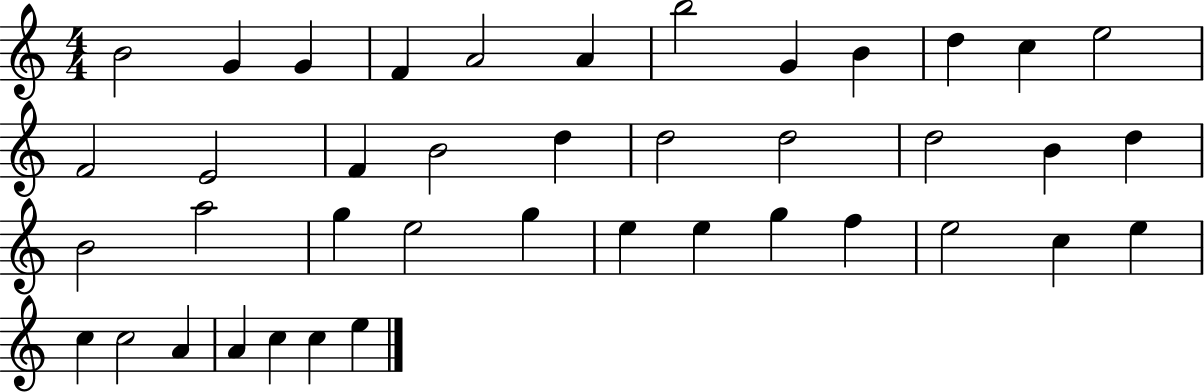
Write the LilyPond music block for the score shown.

{
  \clef treble
  \numericTimeSignature
  \time 4/4
  \key c \major
  b'2 g'4 g'4 | f'4 a'2 a'4 | b''2 g'4 b'4 | d''4 c''4 e''2 | \break f'2 e'2 | f'4 b'2 d''4 | d''2 d''2 | d''2 b'4 d''4 | \break b'2 a''2 | g''4 e''2 g''4 | e''4 e''4 g''4 f''4 | e''2 c''4 e''4 | \break c''4 c''2 a'4 | a'4 c''4 c''4 e''4 | \bar "|."
}